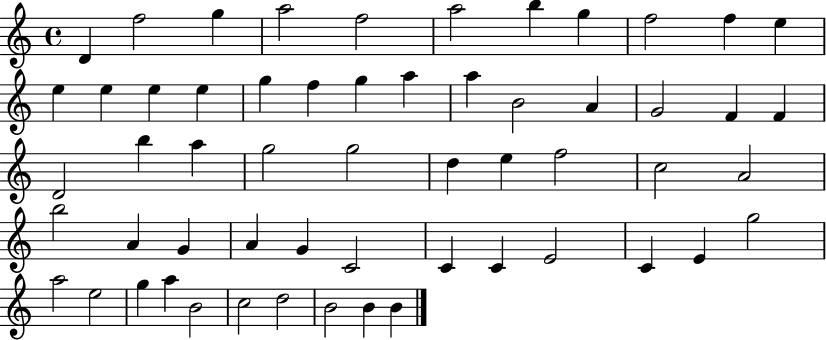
{
  \clef treble
  \time 4/4
  \defaultTimeSignature
  \key c \major
  d'4 f''2 g''4 | a''2 f''2 | a''2 b''4 g''4 | f''2 f''4 e''4 | \break e''4 e''4 e''4 e''4 | g''4 f''4 g''4 a''4 | a''4 b'2 a'4 | g'2 f'4 f'4 | \break d'2 b''4 a''4 | g''2 g''2 | d''4 e''4 f''2 | c''2 a'2 | \break b''2 a'4 g'4 | a'4 g'4 c'2 | c'4 c'4 e'2 | c'4 e'4 g''2 | \break a''2 e''2 | g''4 a''4 b'2 | c''2 d''2 | b'2 b'4 b'4 | \break \bar "|."
}